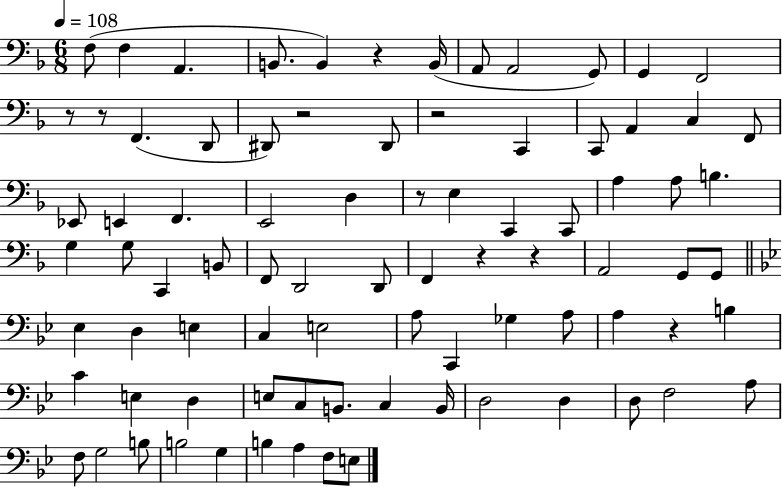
{
  \clef bass
  \numericTimeSignature
  \time 6/8
  \key f \major
  \tempo 4 = 108
  f8( f4 a,4. | b,8. b,4) r4 b,16( | a,8 a,2 g,8) | g,4 f,2 | \break r8 r8 f,4.( d,8 | dis,8) r2 dis,8 | r2 c,4 | c,8 a,4 c4 f,8 | \break ees,8 e,4 f,4. | e,2 d4 | r8 e4 c,4 c,8 | a4 a8 b4. | \break g4 g8 c,4 b,8 | f,8 d,2 d,8 | f,4 r4 r4 | a,2 g,8 g,8 | \break \bar "||" \break \key bes \major ees4 d4 e4 | c4 e2 | a8 c,4 ges4 a8 | a4 r4 b4 | \break c'4 e4 d4 | e8 c8 b,8. c4 b,16 | d2 d4 | d8 f2 a8 | \break f8 g2 b8 | b2 g4 | b4 a4 f8 e8 | \bar "|."
}